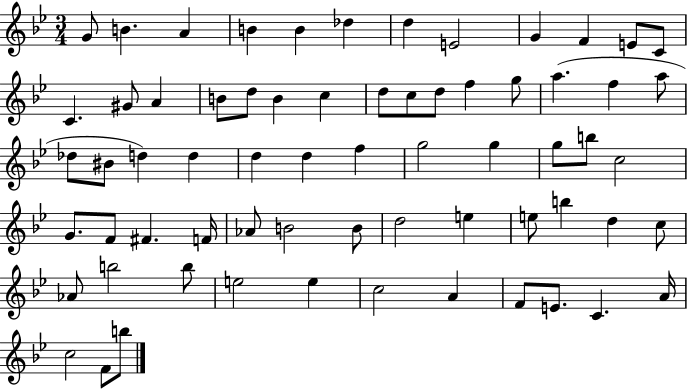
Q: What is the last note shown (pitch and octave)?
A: B5